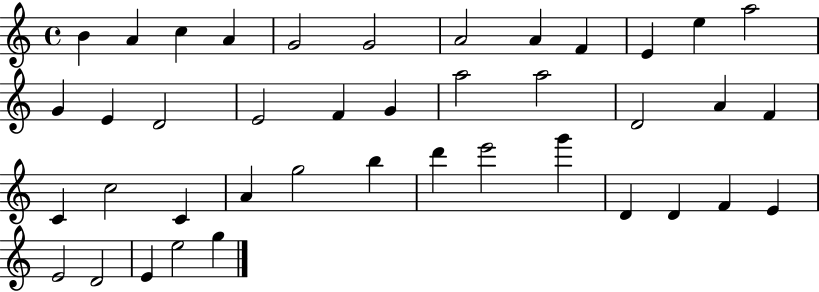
{
  \clef treble
  \time 4/4
  \defaultTimeSignature
  \key c \major
  b'4 a'4 c''4 a'4 | g'2 g'2 | a'2 a'4 f'4 | e'4 e''4 a''2 | \break g'4 e'4 d'2 | e'2 f'4 g'4 | a''2 a''2 | d'2 a'4 f'4 | \break c'4 c''2 c'4 | a'4 g''2 b''4 | d'''4 e'''2 g'''4 | d'4 d'4 f'4 e'4 | \break e'2 d'2 | e'4 e''2 g''4 | \bar "|."
}